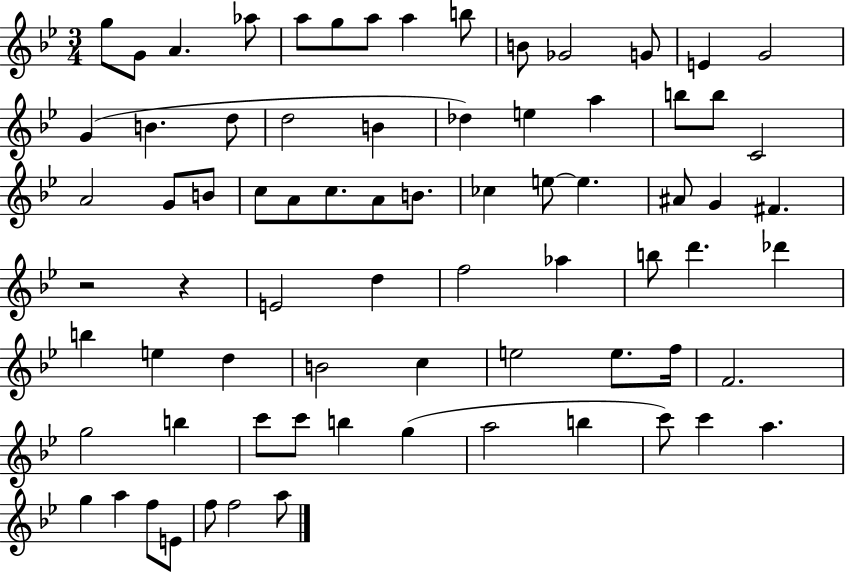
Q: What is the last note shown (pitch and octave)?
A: A5